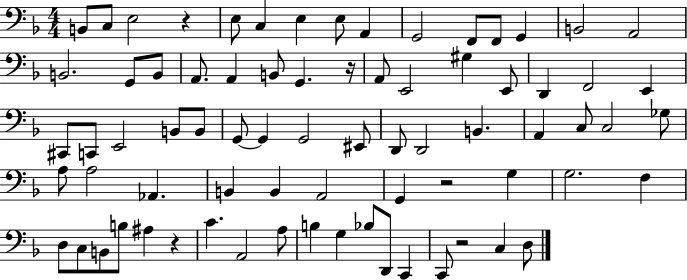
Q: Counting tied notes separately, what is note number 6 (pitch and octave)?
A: E3